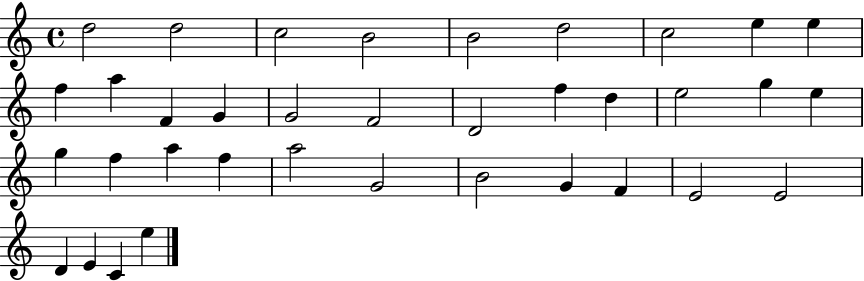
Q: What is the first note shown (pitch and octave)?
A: D5